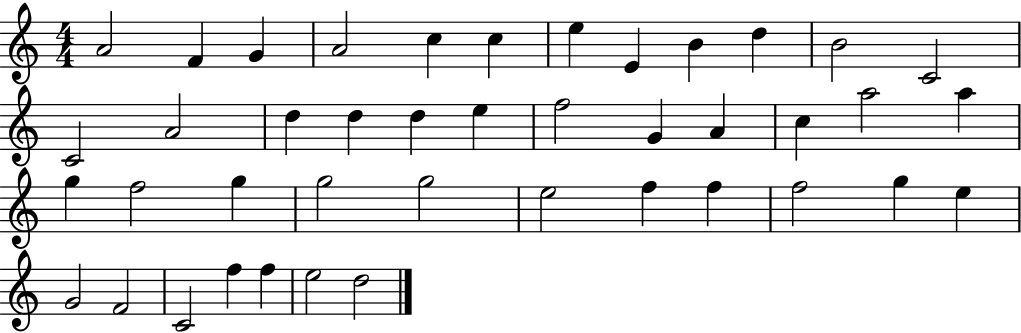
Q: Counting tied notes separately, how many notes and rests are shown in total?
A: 42